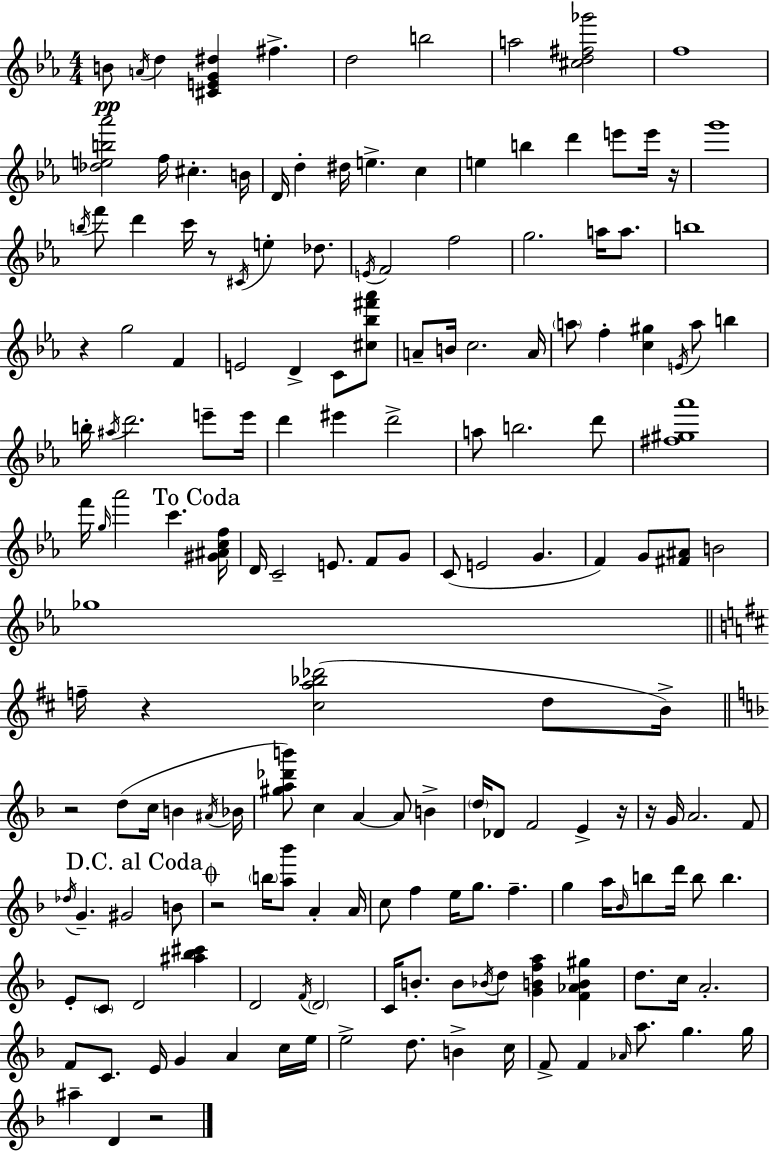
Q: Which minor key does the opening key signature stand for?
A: C minor